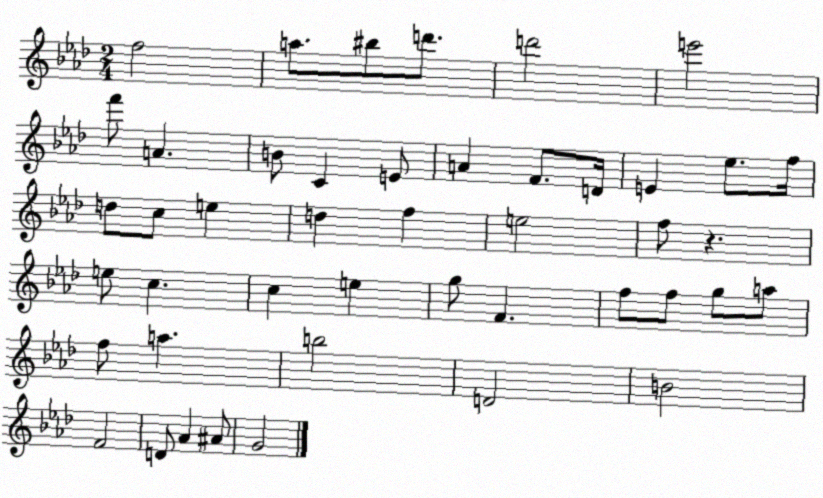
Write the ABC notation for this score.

X:1
T:
M:2/4
L:1/8
K:Ab
f4 | =a3/2 ^b =d'3/2 | =d'4 | =e'4 |
f' =A3 | =B C2 =E | =A2 F3/2 =D/2 | =E2 _e3/2 f/2 |
=d c =e2 | =d2 f2 | =e4 | f z3 |
=e c3 | c2 =e2 | g F3 | f f g =a |
f =a3 | =b4 | =D4 | =B4 |
F4 | =D A2 ^A | G4 |]